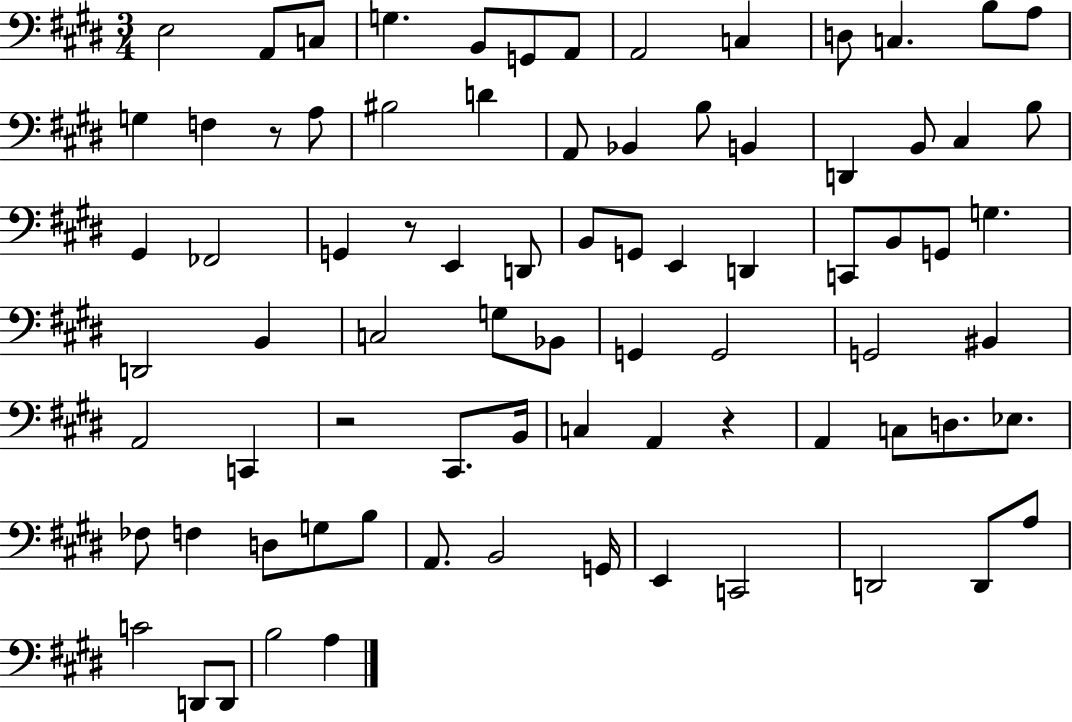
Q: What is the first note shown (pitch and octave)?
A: E3